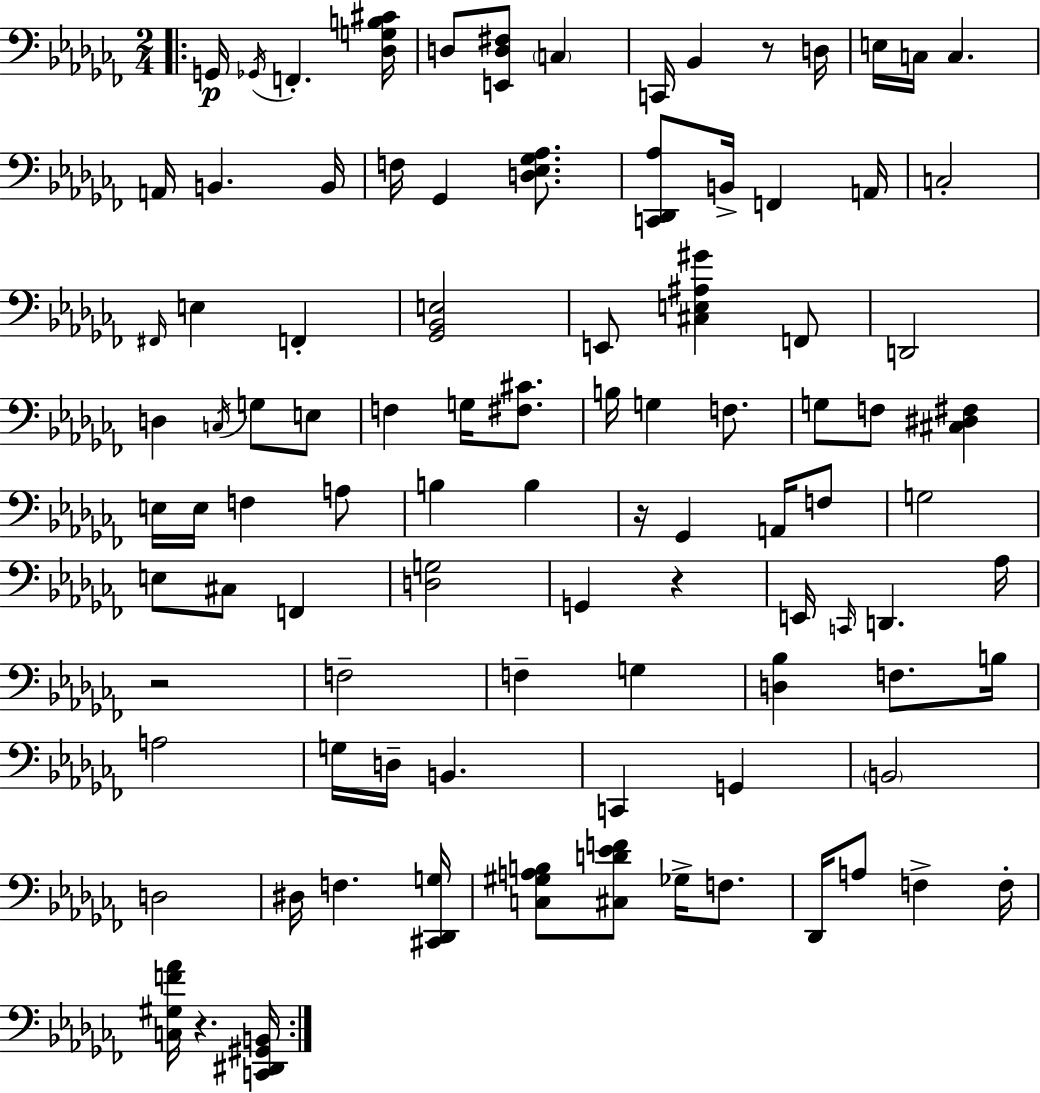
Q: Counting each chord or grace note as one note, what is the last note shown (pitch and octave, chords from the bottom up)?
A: [C2,D#2,G#2,B2]